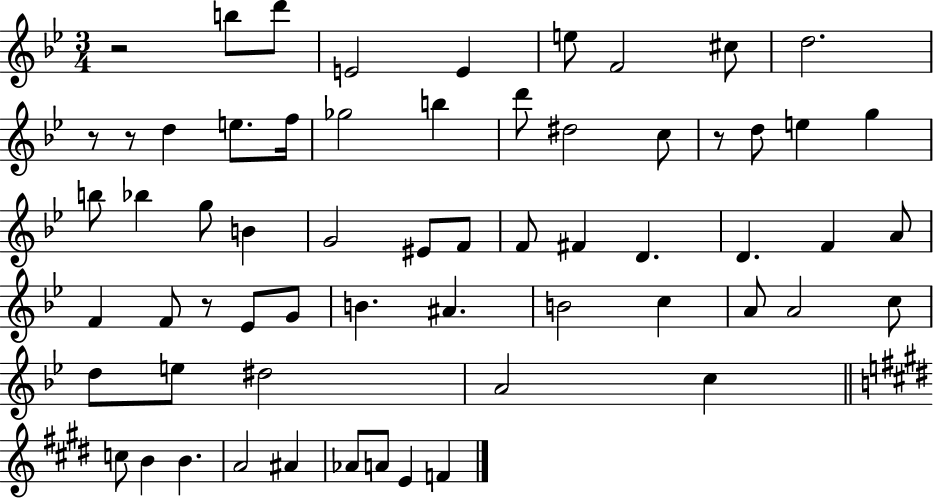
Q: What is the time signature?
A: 3/4